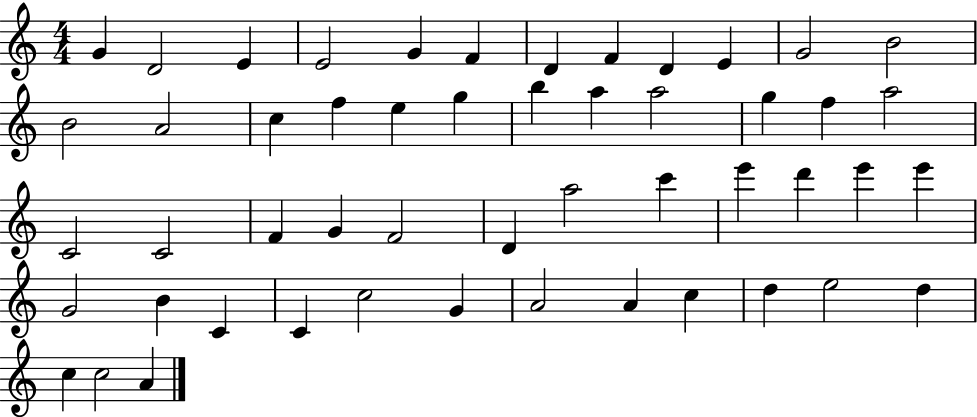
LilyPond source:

{
  \clef treble
  \numericTimeSignature
  \time 4/4
  \key c \major
  g'4 d'2 e'4 | e'2 g'4 f'4 | d'4 f'4 d'4 e'4 | g'2 b'2 | \break b'2 a'2 | c''4 f''4 e''4 g''4 | b''4 a''4 a''2 | g''4 f''4 a''2 | \break c'2 c'2 | f'4 g'4 f'2 | d'4 a''2 c'''4 | e'''4 d'''4 e'''4 e'''4 | \break g'2 b'4 c'4 | c'4 c''2 g'4 | a'2 a'4 c''4 | d''4 e''2 d''4 | \break c''4 c''2 a'4 | \bar "|."
}